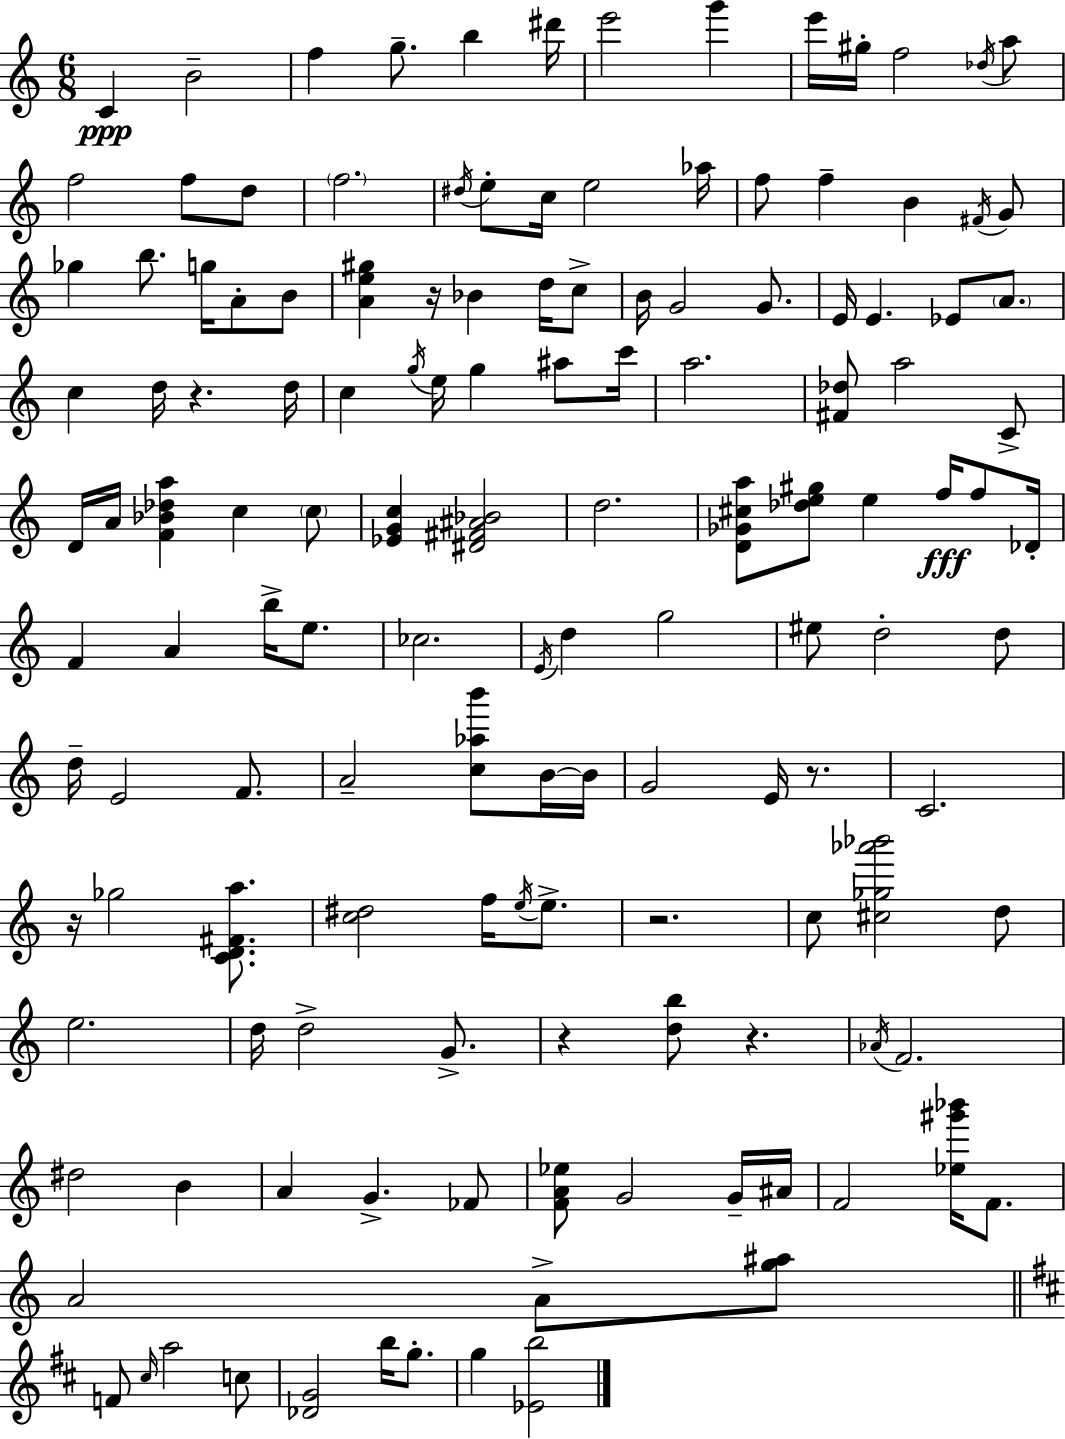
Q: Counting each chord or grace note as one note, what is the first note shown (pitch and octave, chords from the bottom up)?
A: C4